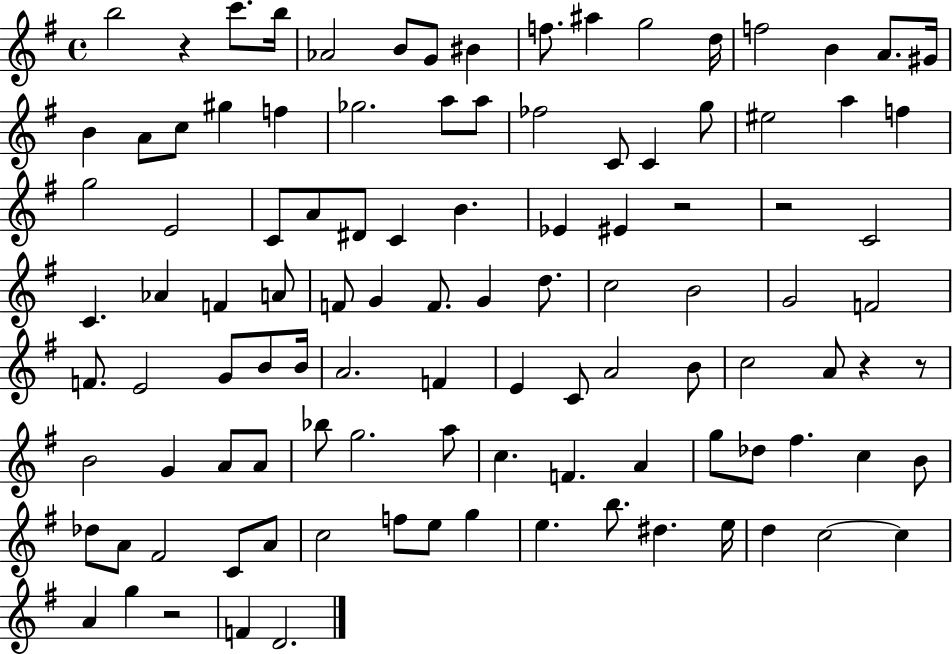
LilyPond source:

{
  \clef treble
  \time 4/4
  \defaultTimeSignature
  \key g \major
  b''2 r4 c'''8. b''16 | aes'2 b'8 g'8 bis'4 | f''8. ais''4 g''2 d''16 | f''2 b'4 a'8. gis'16 | \break b'4 a'8 c''8 gis''4 f''4 | ges''2. a''8 a''8 | fes''2 c'8 c'4 g''8 | eis''2 a''4 f''4 | \break g''2 e'2 | c'8 a'8 dis'8 c'4 b'4. | ees'4 eis'4 r2 | r2 c'2 | \break c'4. aes'4 f'4 a'8 | f'8 g'4 f'8. g'4 d''8. | c''2 b'2 | g'2 f'2 | \break f'8. e'2 g'8 b'8 b'16 | a'2. f'4 | e'4 c'8 a'2 b'8 | c''2 a'8 r4 r8 | \break b'2 g'4 a'8 a'8 | bes''8 g''2. a''8 | c''4. f'4. a'4 | g''8 des''8 fis''4. c''4 b'8 | \break des''8 a'8 fis'2 c'8 a'8 | c''2 f''8 e''8 g''4 | e''4. b''8. dis''4. e''16 | d''4 c''2~ c''4 | \break a'4 g''4 r2 | f'4 d'2. | \bar "|."
}